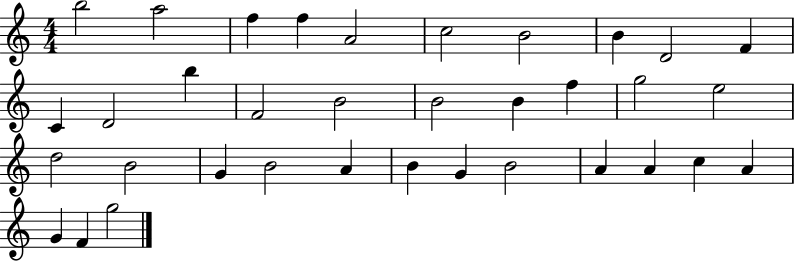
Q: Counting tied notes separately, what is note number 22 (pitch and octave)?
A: B4